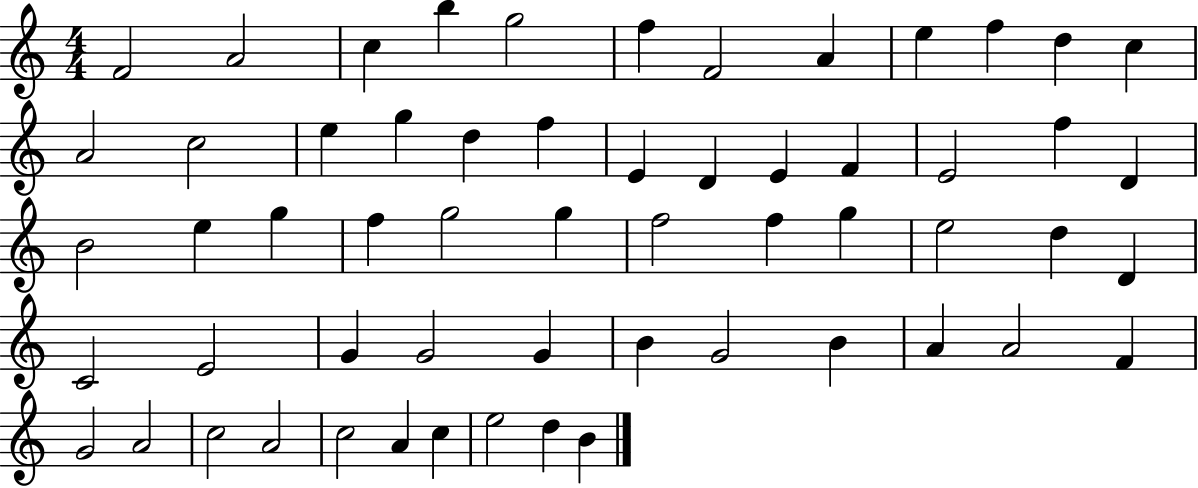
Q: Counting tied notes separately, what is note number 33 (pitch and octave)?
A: F5